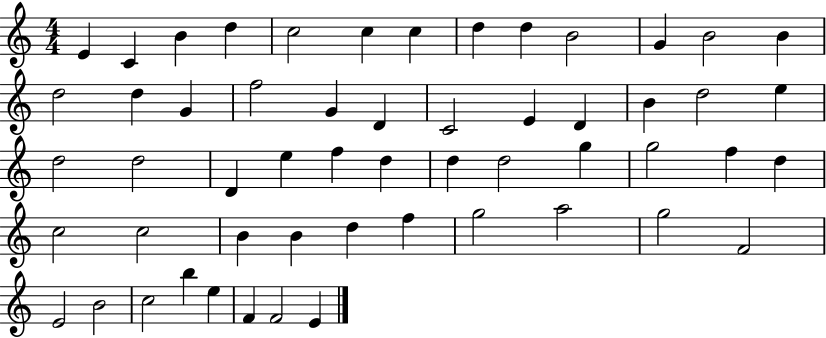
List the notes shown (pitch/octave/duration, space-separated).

E4/q C4/q B4/q D5/q C5/h C5/q C5/q D5/q D5/q B4/h G4/q B4/h B4/q D5/h D5/q G4/q F5/h G4/q D4/q C4/h E4/q D4/q B4/q D5/h E5/q D5/h D5/h D4/q E5/q F5/q D5/q D5/q D5/h G5/q G5/h F5/q D5/q C5/h C5/h B4/q B4/q D5/q F5/q G5/h A5/h G5/h F4/h E4/h B4/h C5/h B5/q E5/q F4/q F4/h E4/q